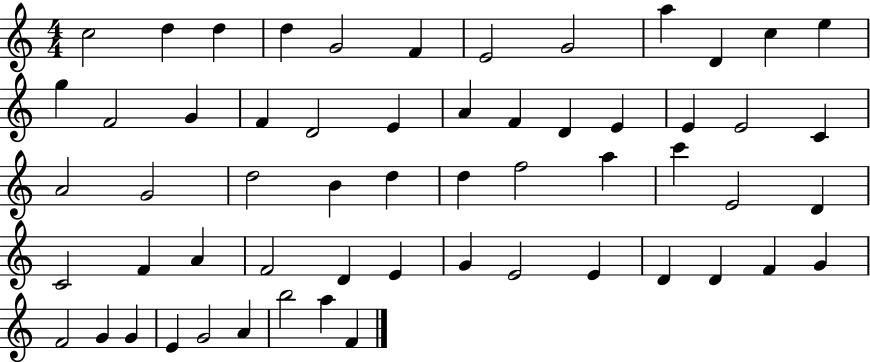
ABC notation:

X:1
T:
M:4/4
L:1/8
K:C
c4 d2 d2 | d2 G4 F2 | E4 G4 | a2 D2 c2 e2 |
g2 F4 G2 | F2 D4 E2 | A2 F2 D2 E2 | E2 E4 C2 |
A4 G4 | d4 B2 d2 | d2 f4 a2 | c'2 E4 D2 |
C4 F2 A2 | F4 D2 E2 | G2 E4 E2 | D2 D2 F2 G2 |
F4 G2 G2 | E2 G4 A2 | b4 a2 F2 |]